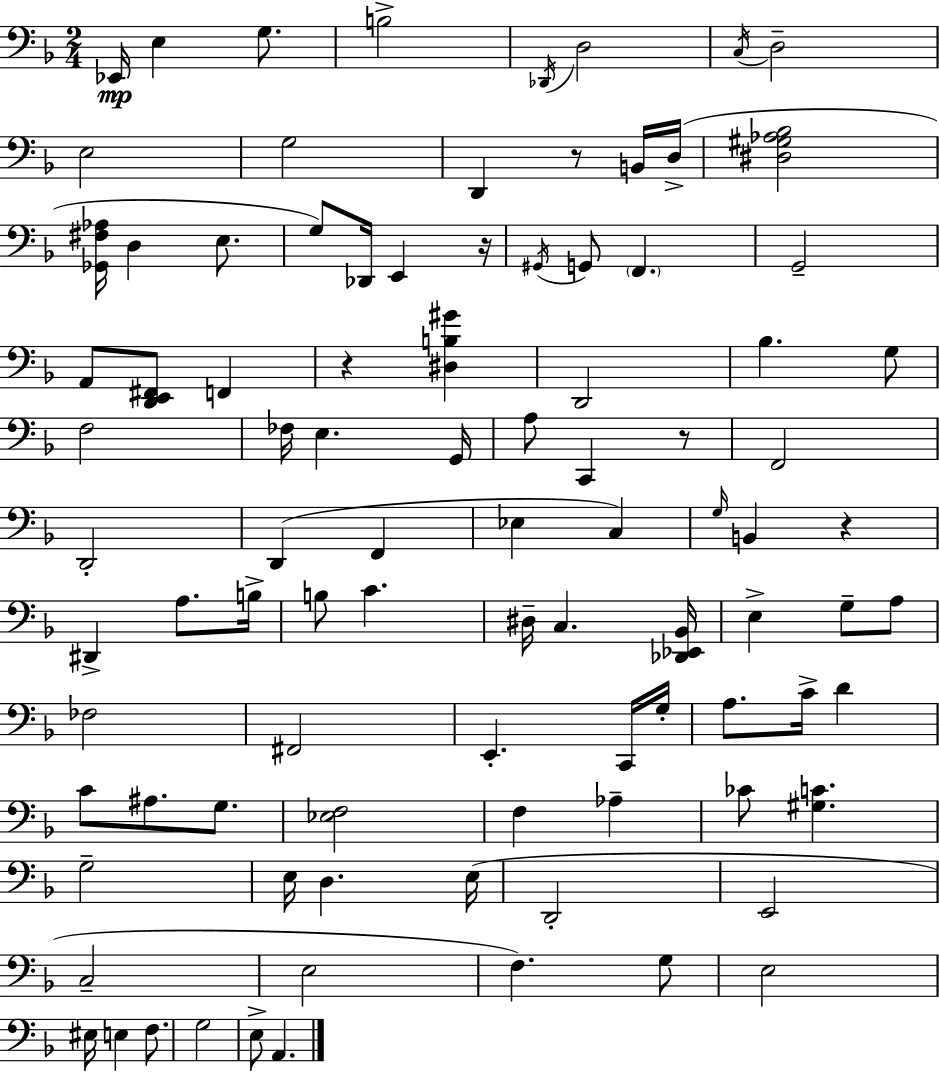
{
  \clef bass
  \numericTimeSignature
  \time 2/4
  \key f \major
  ees,16\mp e4 g8. | b2-> | \acciaccatura { des,16 } d2 | \acciaccatura { c16 } d2-- | \break e2 | g2 | d,4 r8 b,16 d16->( | <dis gis aes bes>2 | \break <ges, fis aes>16 d4 e8. | g8) des,16 e,4 r16 | \acciaccatura { gis,16 } g,8 \parenthesize f,4. | g,2-- | \break a,8 <d, e, fis,>8 f,4 | r4 <dis b gis'>4 | d,2 | bes4. g8 | \break f2 | fes16 e4. g,16 | a8 c,4 r8 | f,2 | \break d,2-. | d,4( f,4 | ees4 c4) | \grace { g16 } b,4 r4 | \break dis,4-> a8. b16-> | b8 c'4. | dis16-- c4. <des, ees, bes,>16 | e4-> g8-- a8 | \break fes2 | fis,2 | e,4.-. c,16 g16-. | a8. c'16-> d'4 | \break c'8 ais8. g8. | <ees f>2 | f4 aes4-- | ces'8 <gis c'>4. | \break g2-- | e16 d4. e16( | d,2-. | e,2 | \break c2-- | e2 | f4.) g8 | e2 | \break eis16 e4 f8. | g2 | e8-> a,4. | \bar "|."
}